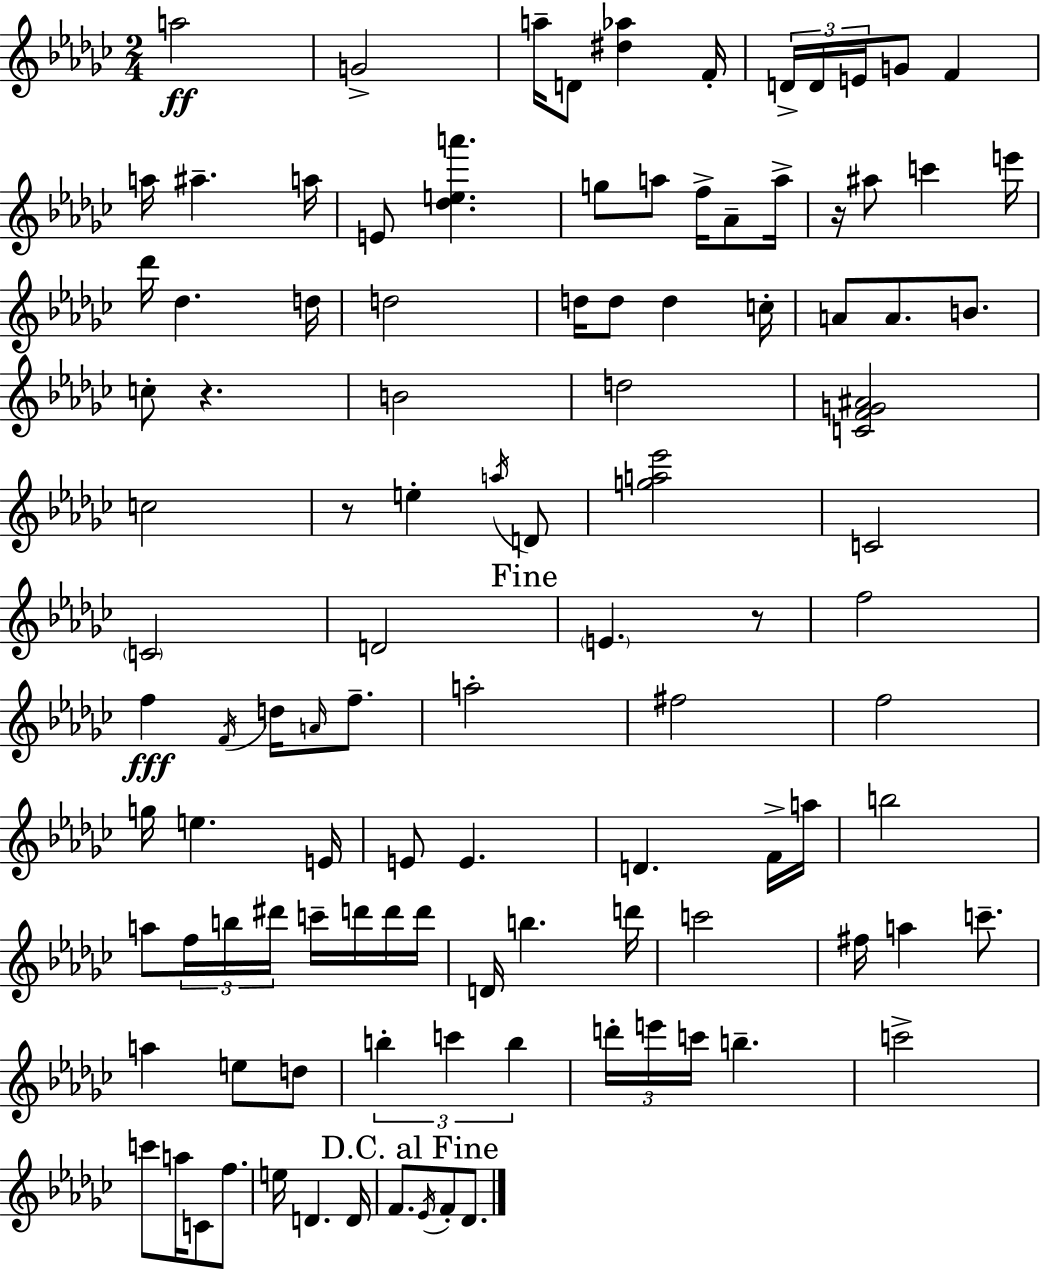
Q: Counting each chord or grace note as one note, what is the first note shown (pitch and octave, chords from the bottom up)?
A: A5